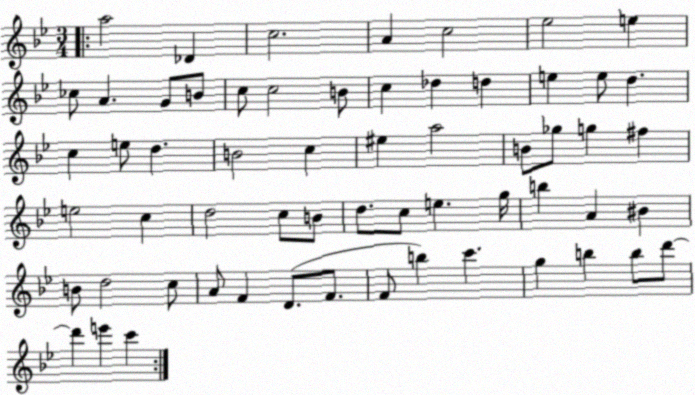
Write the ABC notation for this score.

X:1
T:
M:3/4
L:1/8
K:Bb
|: a4 _D2 | c6 | A2 c4 | e4 =e2 |
_c A3 G =B | c c4 =B | c2 _d2 =d2 | =e2 =e d3 |
c2 =e d3 | =B4 c2 | ^e2 a4 | =B _g =g2 ^f2 |
=e4 c2 | d4 c =B | d3/2 c =e3 g/2 | =b2 A2 ^B2 |
=B d4 c | A F2 (D3/2 F3/2 | F =b2) c'3 | g2 =b2 =b d'- |
d'2 =e'2 c'2 :|